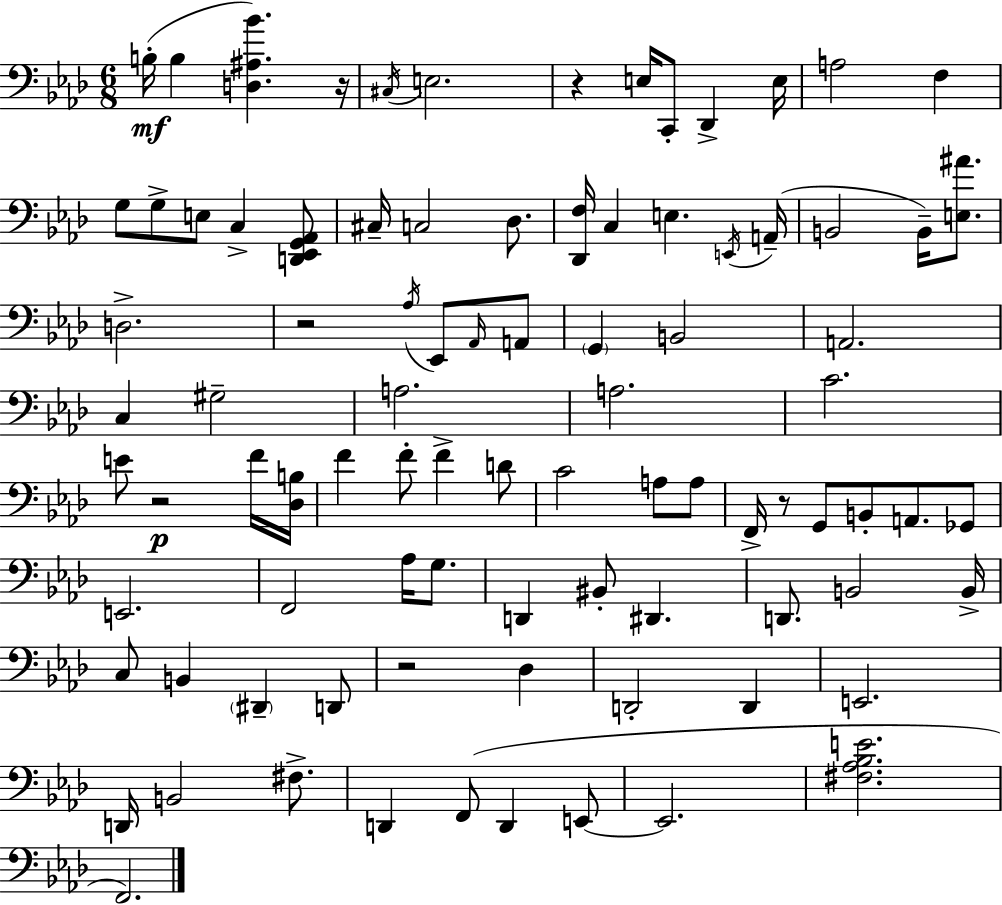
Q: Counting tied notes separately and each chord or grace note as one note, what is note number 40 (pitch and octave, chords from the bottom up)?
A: C4